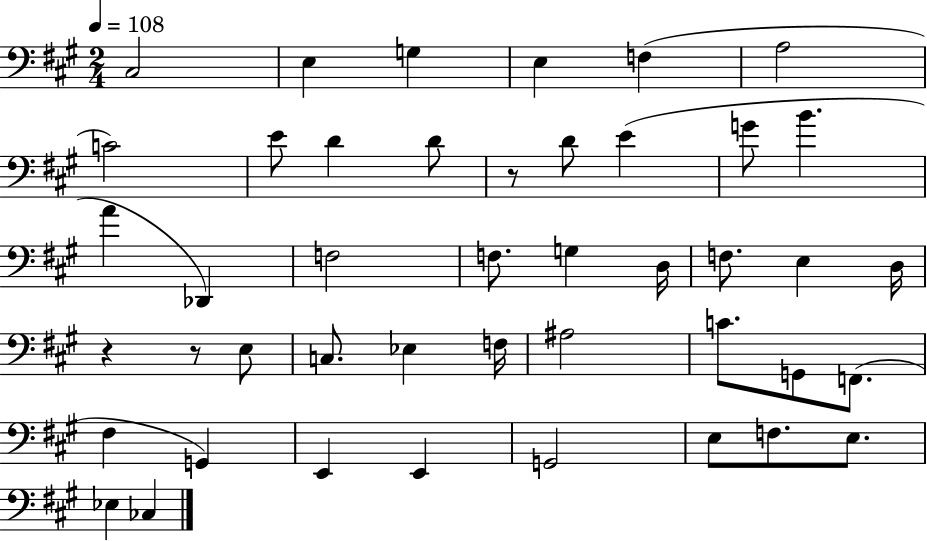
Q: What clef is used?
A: bass